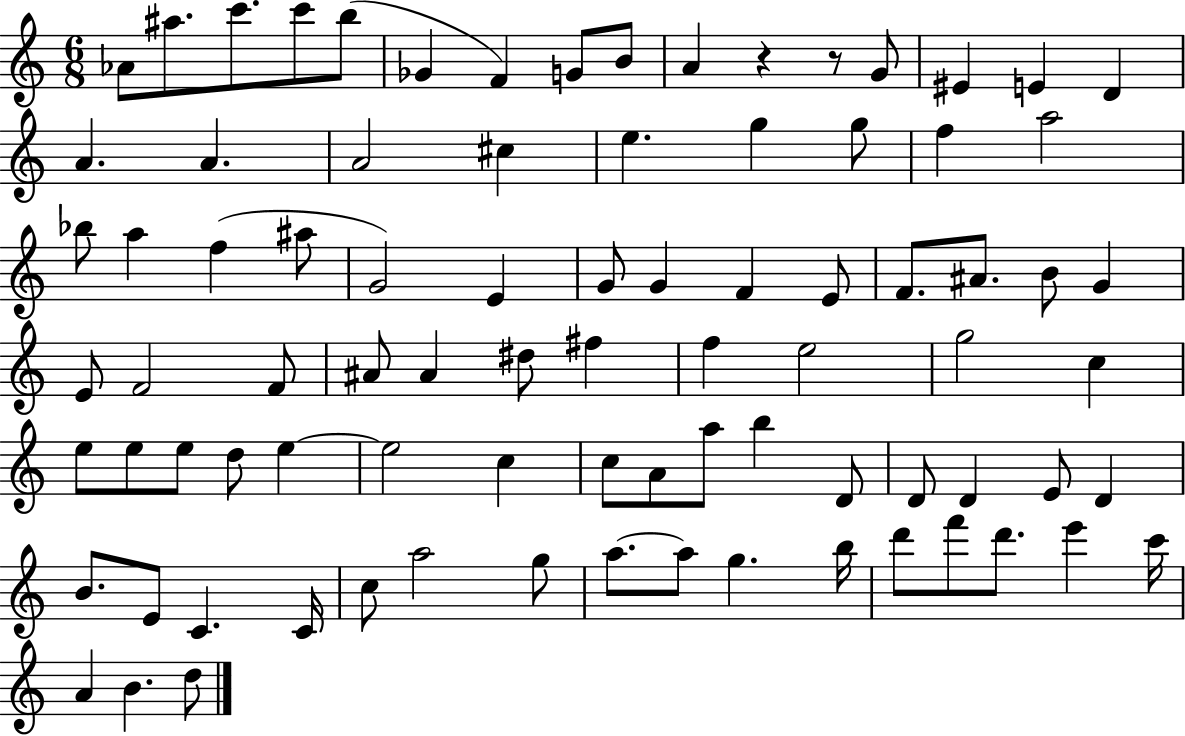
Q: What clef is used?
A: treble